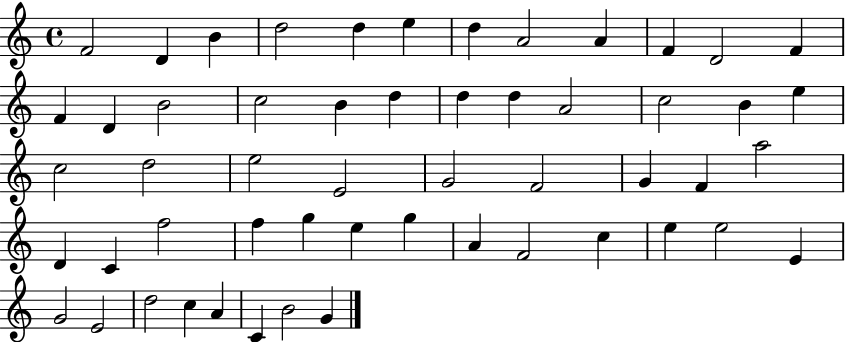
X:1
T:
M:C
L:1/8
K:C
F4 D2 B2 | d4 d2 e2 | d2 A4 A2 | F2 D4 F2 |
F2 D2 B4 | c4 B2 d2 | d2 d2 A4 | c4 B2 e2 |
c4 d4 | e4 E4 | G4 F4 | G2 F2 a4 |
D2 C2 f4 | f2 g2 e2 g2 | A2 F4 c2 | e2 e4 E2 |
G4 E4 | d4 c2 A2 | C2 B4 G2 |]